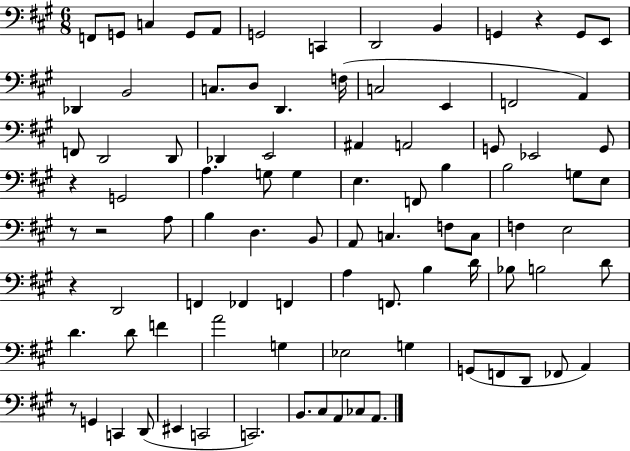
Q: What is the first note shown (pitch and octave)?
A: F2